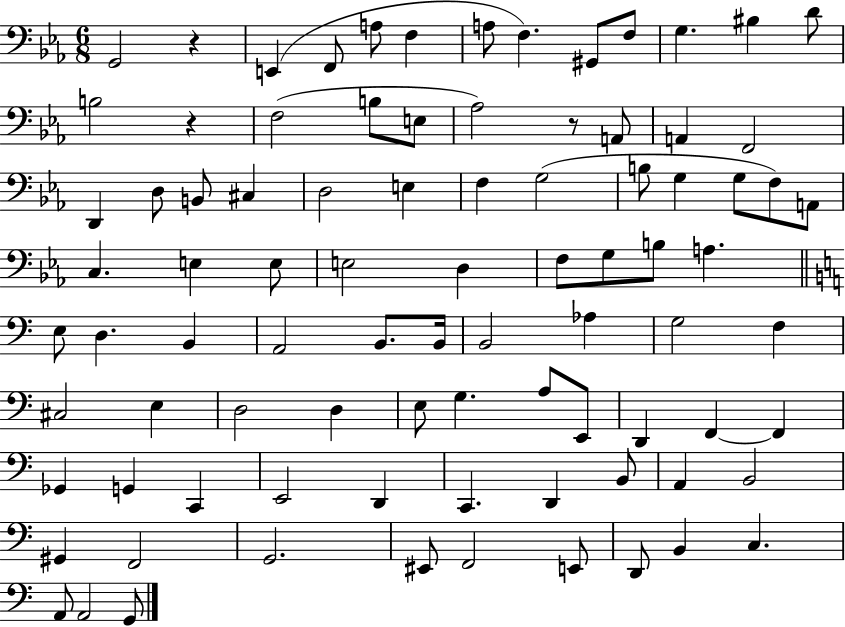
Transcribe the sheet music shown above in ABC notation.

X:1
T:
M:6/8
L:1/8
K:Eb clef=bass
G,,4 z2 | (=E,,2 F,, =A, F,2 | =A, F,3) ^G,, F, | G,3 ^B,2 D |
=B,4 z2 | (F,4 =B, =E, | A,4) z =A,, | =A,,2 F,,4 |
D,,2 D, =B,, ^C,2 | D,4 =E,2 | F,2 (G,4 | =B, G,2 G, F,) =A,, |
C,3 =E,2 =E, | =E,4 D,2 | F, G, =B, =A,3 ||
K:C clef=bass
E, D,3 B,,2 | A,,4 B,,3/2 B,,/2 | B,,4 _A,2 | G,4 F,2 |
^C,4 E,2 | D,4 D,2 | E, G,3 A, E,, | D,,2 F,,2- F,,2 |
_G,,2 =G,,2 C,,2 | E,,4 D,,2 | C,,3 D,,2 B,, | A,,2 B,,4 |
^G,,2 F,,4 | G,,6 | ^E,, F,,4 =E,, | D,, B,,2 C,3 |
A,, A,,4 G,, |]